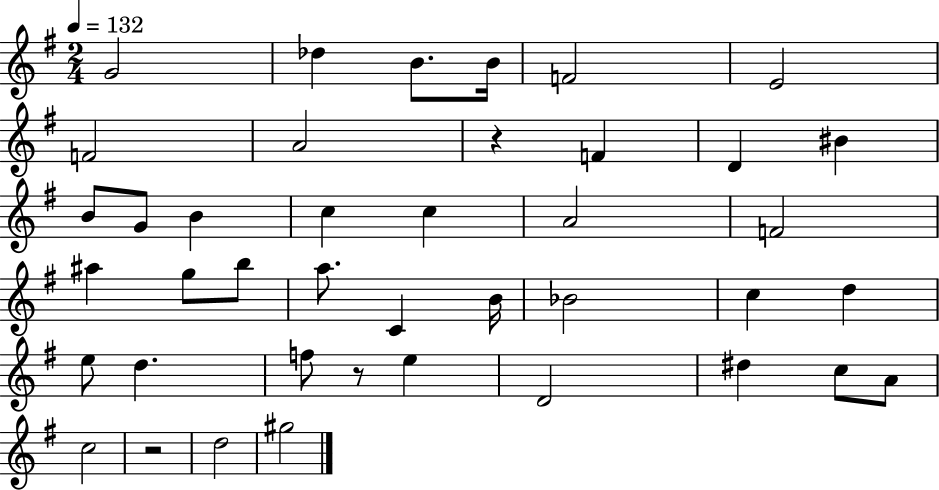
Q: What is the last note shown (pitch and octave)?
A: G#5